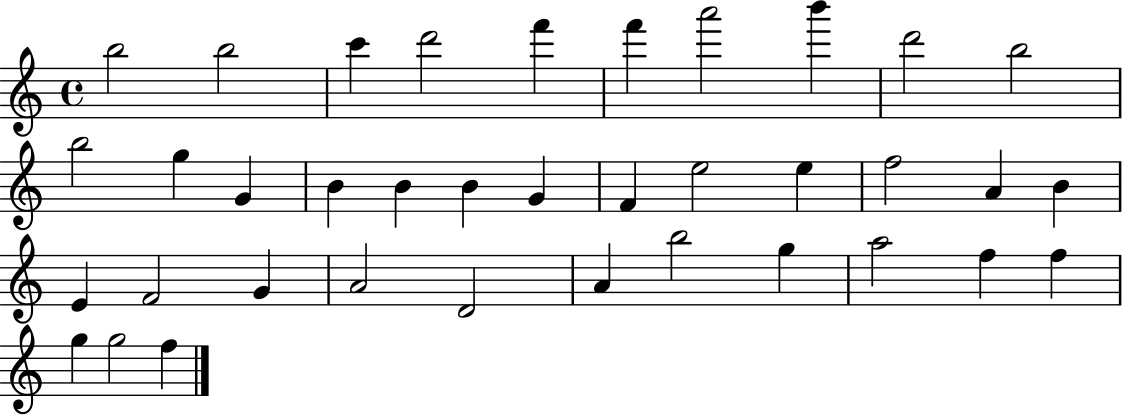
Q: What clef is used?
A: treble